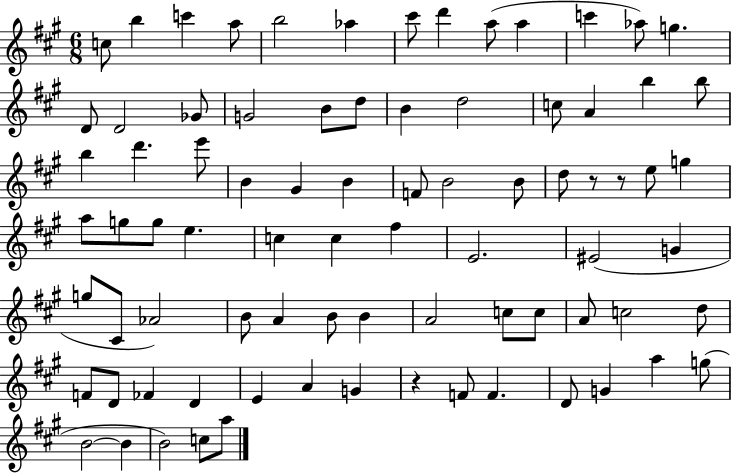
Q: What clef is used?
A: treble